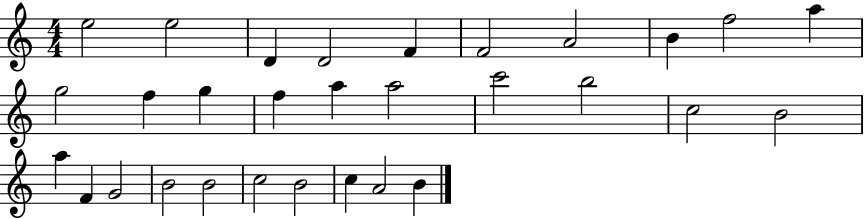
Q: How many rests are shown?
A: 0